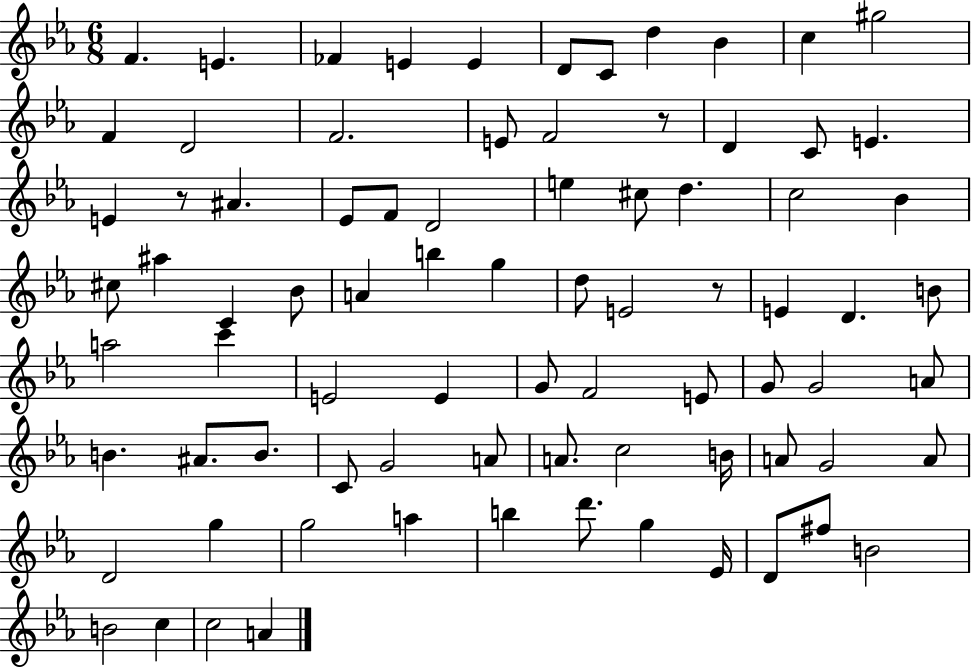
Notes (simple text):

F4/q. E4/q. Fb4/q E4/q E4/q D4/e C4/e D5/q Bb4/q C5/q G#5/h F4/q D4/h F4/h. E4/e F4/h R/e D4/q C4/e E4/q. E4/q R/e A#4/q. Eb4/e F4/e D4/h E5/q C#5/e D5/q. C5/h Bb4/q C#5/e A#5/q C4/q Bb4/e A4/q B5/q G5/q D5/e E4/h R/e E4/q D4/q. B4/e A5/h C6/q E4/h E4/q G4/e F4/h E4/e G4/e G4/h A4/e B4/q. A#4/e. B4/e. C4/e G4/h A4/e A4/e. C5/h B4/s A4/e G4/h A4/e D4/h G5/q G5/h A5/q B5/q D6/e. G5/q Eb4/s D4/e F#5/e B4/h B4/h C5/q C5/h A4/q